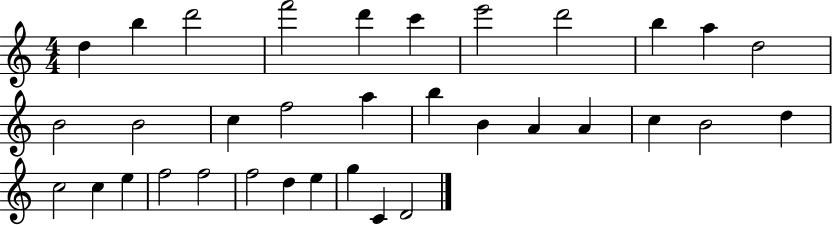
{
  \clef treble
  \numericTimeSignature
  \time 4/4
  \key c \major
  d''4 b''4 d'''2 | f'''2 d'''4 c'''4 | e'''2 d'''2 | b''4 a''4 d''2 | \break b'2 b'2 | c''4 f''2 a''4 | b''4 b'4 a'4 a'4 | c''4 b'2 d''4 | \break c''2 c''4 e''4 | f''2 f''2 | f''2 d''4 e''4 | g''4 c'4 d'2 | \break \bar "|."
}